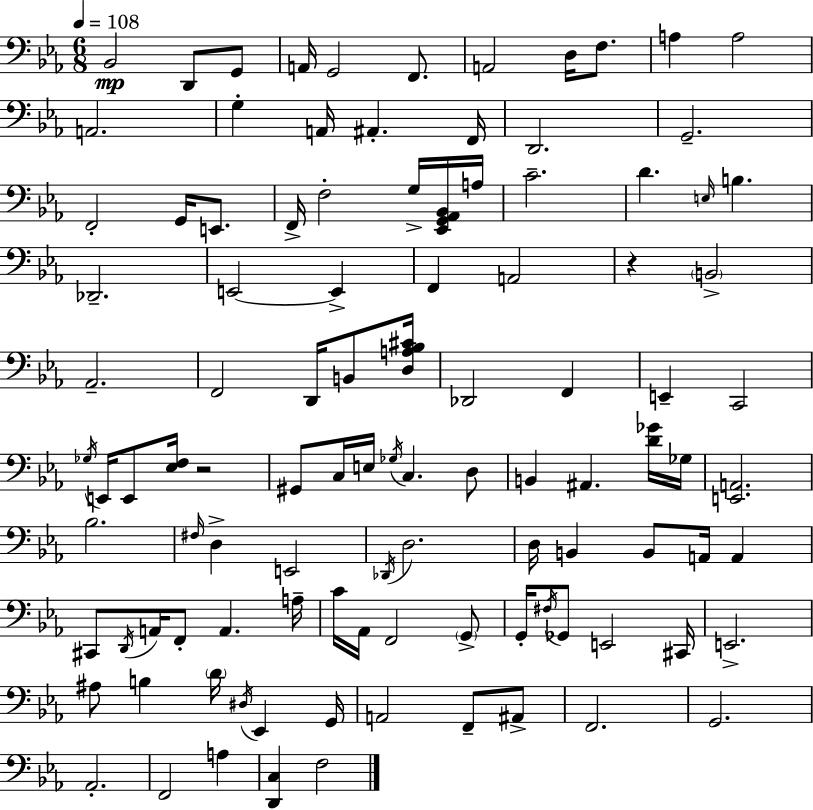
{
  \clef bass
  \numericTimeSignature
  \time 6/8
  \key ees \major
  \tempo 4 = 108
  bes,2\mp d,8 g,8 | a,16 g,2 f,8. | a,2 d16 f8. | a4 a2 | \break a,2. | g4-. a,16 ais,4.-. f,16 | d,2. | g,2.-- | \break f,2-. g,16 e,8. | f,16-> f2-. g16-> <ees, g, aes, bes,>16 a16 | c'2.-- | d'4. \grace { e16 } b4. | \break des,2.-- | e,2~ e,4-> | f,4 a,2 | r4 \parenthesize b,2-> | \break aes,2.-- | f,2 d,16 b,8 <d a bes cis'>16 | des,2 f,4 | e,4-- c,2 | \break \acciaccatura { ges16 } e,16 e,8 <ees f>16 r2 | gis,8 c16 e16 \acciaccatura { ges16 } c4. d8 | b,4 ais,4. <d' ges'>16 ges16 | <e, a,>2. | \break bes2. | \grace { fis16 } d4-> e,2 | \acciaccatura { des,16 } d2. | d16 b,4 b,8 a,16 a,4 | \break cis,8 \acciaccatura { d,16 } a,16 f,8-. a,4. a16-- | c'16 aes,16 f,2 \parenthesize g,8-> | g,16-. \acciaccatura { fis16 } ges,8 e,2 cis,16 | e,2.-> | \break ais8 b4 \parenthesize d'16 \acciaccatura { dis16 } ees,4 g,16 | a,2 f,8-- ais,8-> | f,2. | g,2. | \break aes,2.-. | f,2 a4 | <d, c>4 f2 | \bar "|."
}